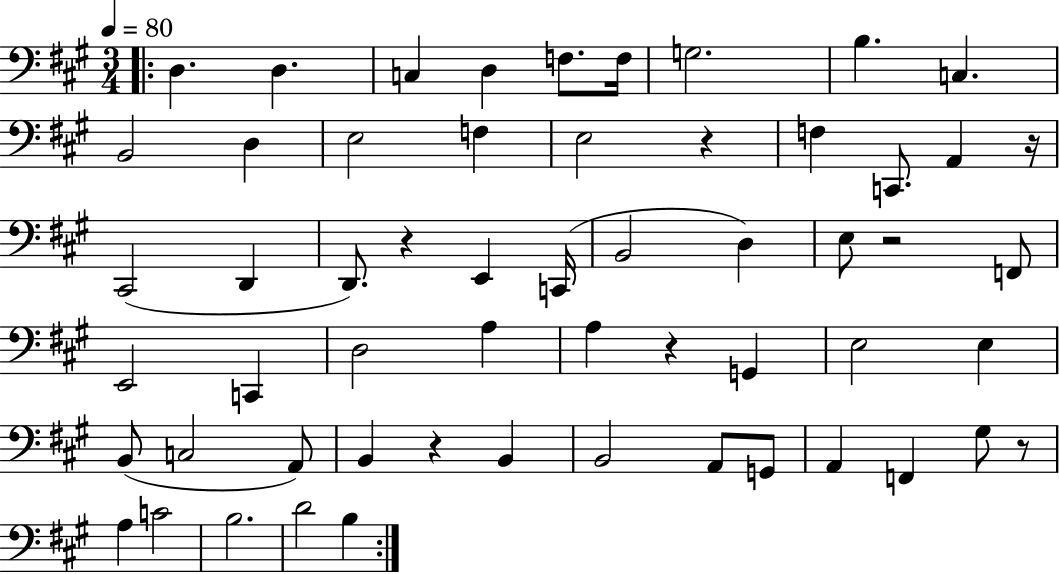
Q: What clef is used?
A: bass